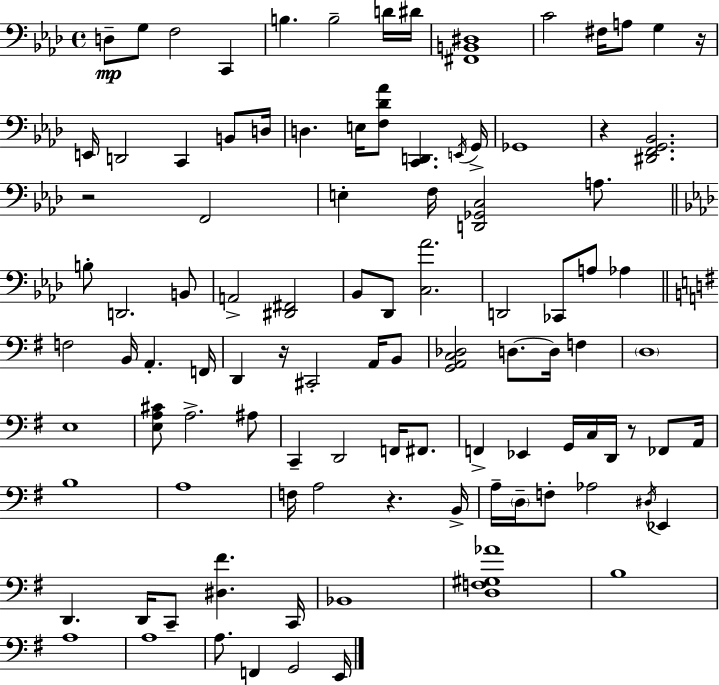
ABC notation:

X:1
T:
M:C
L:1/8
K:Fm clef=bass
!mp!!tenuto!=D, G, F,4 C,,2 | =B,3 !tenuto!=B,4 =D/2 ^D/2 | [^F,,=B,,^D,]8 | C4 ^F,/2 =A, G,2 z/2 |
=E,,/2 =D,,4 C,,2 =B,, =D,/2 | =D,3 =E,/2 [F,_DA] [C,,=D,,]3 {/=E,,/2} !accent!G,,/2 | _G,,8 | z2 [^D,,F,,G,,B,,]6 |
z4 F,,4 | .=E,2 F,/2 [=D,,_G,,C,]4 =A,3/2 ||
K:Fm clef=bass
.=B, =D,,6 =B,, | !accent!=A,,4 [^D,,^F,,]4 | B,, D,, [C,A]6 | =D,,4 _C,, =A, _A,2 ||
K:G clef=bass
=F,4 B,,/2 .A,,3 =F,,/2 | D,,2 z/2 .^C,,4 A,,/2 B,, | [G,,A,,C,_D,]4 =D,3/2- =D,/2 =F,2 | D,8 |
E,8 | [E,A,^C] !accent!A,6 ^A, | !tenuto!C,,2 D,,4 =F,,/2 ^F,,3/2 | !accent!=F,,2 _E,,2 G,,/2 C,/2 D,,/2 z _F,, A,,/2 |
B,8 | A,8 | =F,/2 A,4 z3 !accent!B,,/2 | !tenuto!A,/2 !tenuto!D,/2 .=F, _A,4 {/^D,/2} _E,,2 |
D,,3 D,,/2 !tenuto!C,, [^D,F]3 C,,/2 | _B,,8 | [D,=F,^G,_A]8 | B,8 |
A,8 | A,8 | A,3/2 =F,,2 G,,4 E,,/2 |]